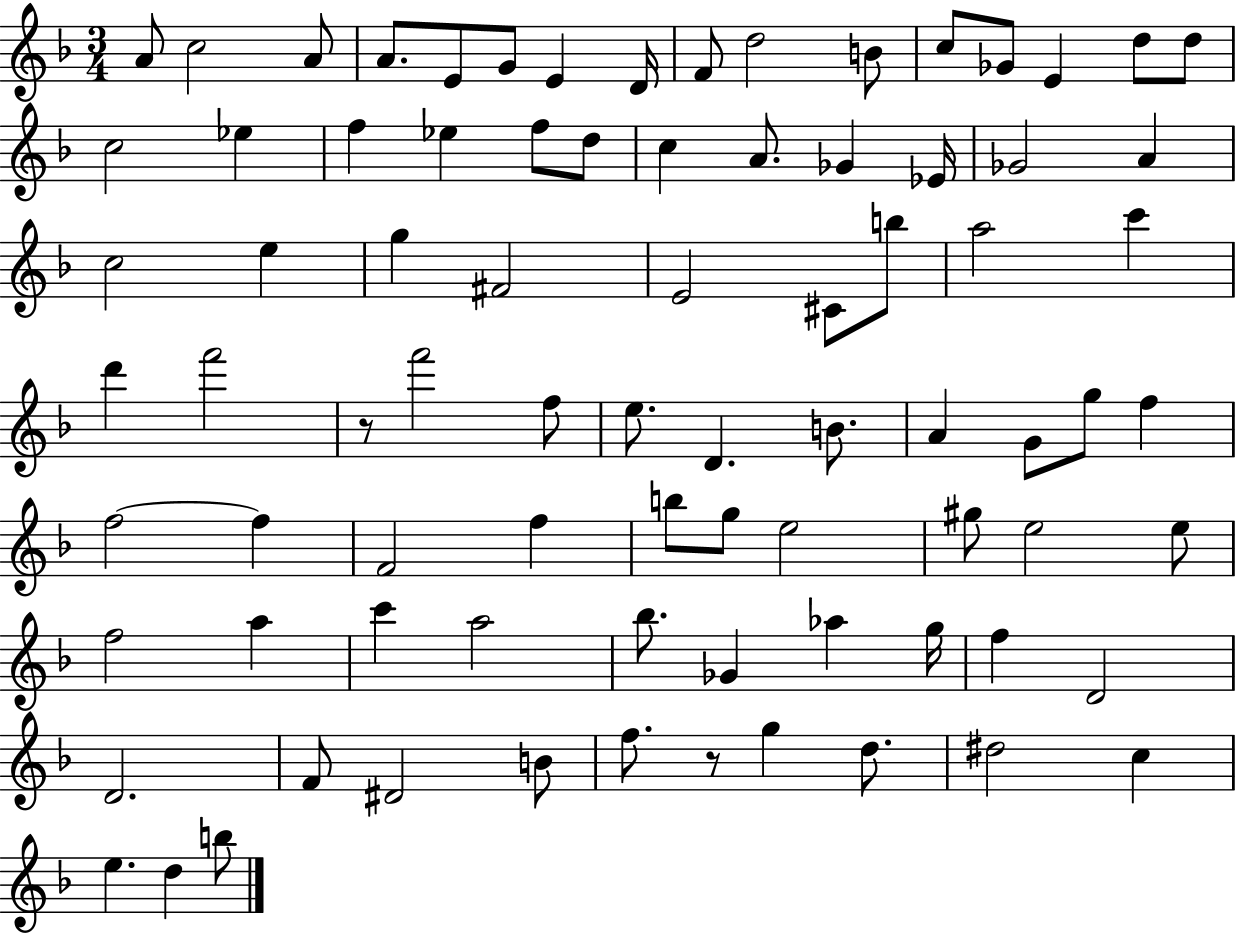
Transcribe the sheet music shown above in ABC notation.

X:1
T:
M:3/4
L:1/8
K:F
A c4 A | A3/2 E G E2 D/2 | F d4 =B | c _G E2 d d |
c4 _e2 | f2 _e2 f d | c2 A3/2 _G2 _E/2 | _G4 A2 |
c4 e2 | g2 ^F4 | E4 ^C =b | a4 c'2 |
d'2 f'4 | z f'4 f | e3/2 D3 =B3/2 | A2 G g f2 |
f4- f2 | F4 f2 | =b g e4 | ^g e4 e |
f4 a2 | c'2 a4 | b3/2 _G2 _a2 =g/2 | f2 D4 |
D6 | F ^D4 =B | f3/2 z g2 d3/2 | ^d4 c2 |
e3 d2 =b |]